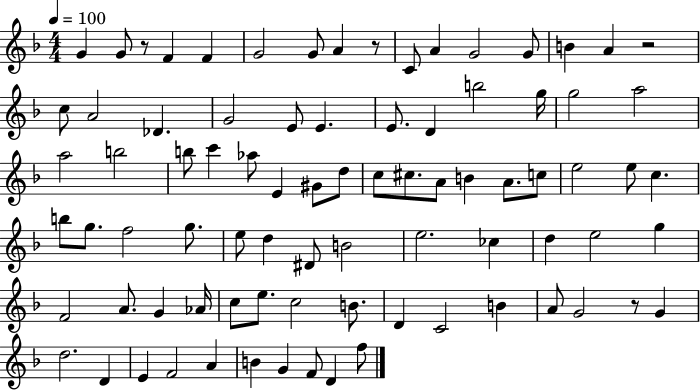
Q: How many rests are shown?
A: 4